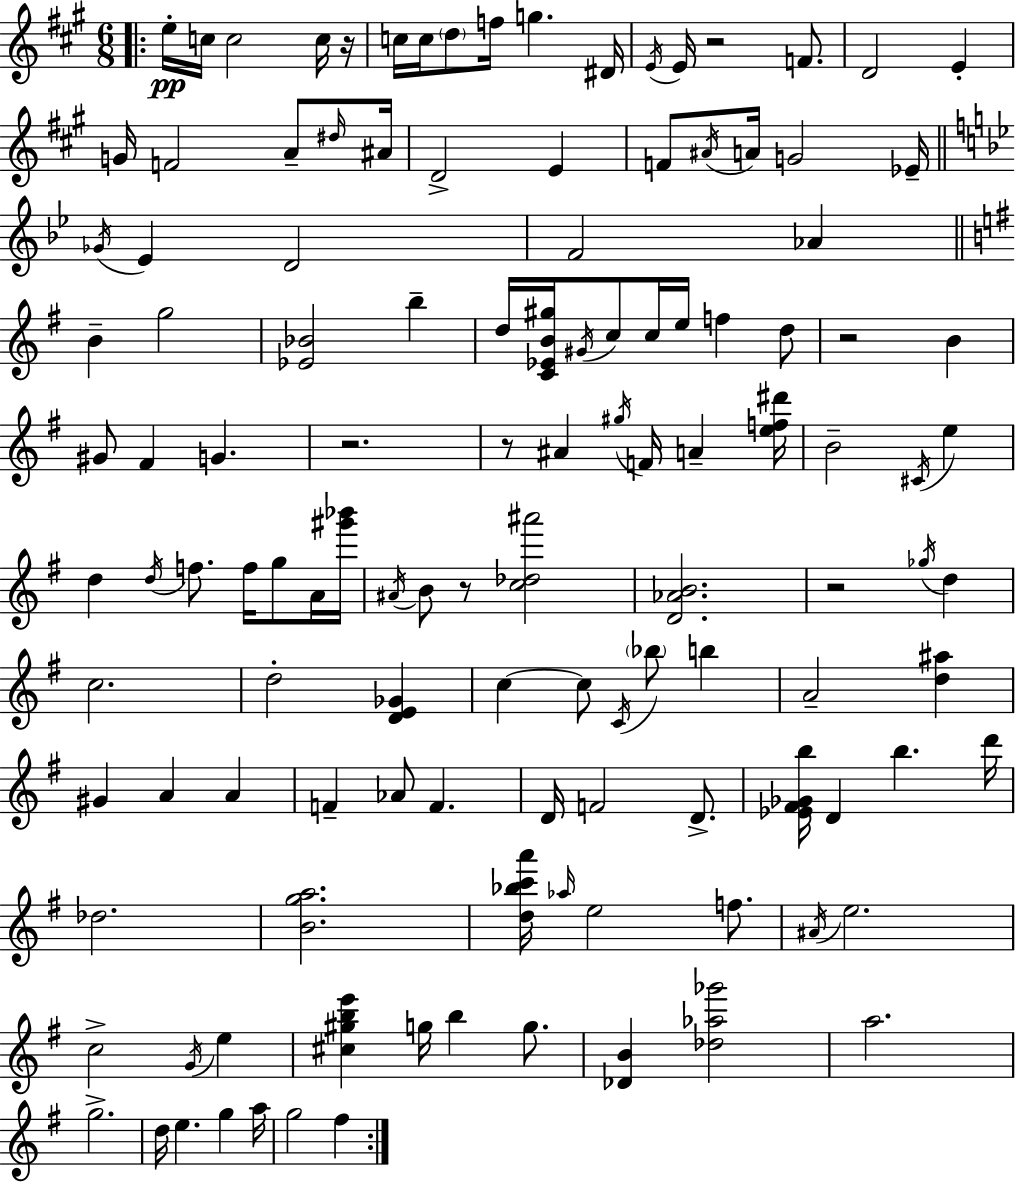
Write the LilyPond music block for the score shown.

{
  \clef treble
  \numericTimeSignature
  \time 6/8
  \key a \major
  \repeat volta 2 { \bar ".|:" e''16-.\pp c''16 c''2 c''16 r16 | c''16 c''16 \parenthesize d''8 f''16 g''4. dis'16 | \acciaccatura { e'16 } e'16 r2 f'8. | d'2 e'4-. | \break g'16 f'2 a'8-- \grace { dis''16 } ais'16 | d'2-> e'4 | f'8 \acciaccatura { ais'16 } a'16 g'2 ees'16-- | \bar "||" \break \key bes \major \acciaccatura { ges'16 } ees'4 d'2 | f'2 aes'4 | \bar "||" \break \key e \minor b'4-- g''2 | <ees' bes'>2 b''4-- | d''16 <c' ees' b' gis''>16 \acciaccatura { gis'16 } c''8 c''16 e''16 f''4 d''8 | r2 b'4 | \break gis'8 fis'4 g'4. | r2. | r8 ais'4 \acciaccatura { gis''16 } f'16 a'4-- <e'' f'' dis'''>16 | b'2-- \acciaccatura { cis'16 } e''4 | \break d''4 \acciaccatura { d''16 } f''8. f''16 g''8 a'16 <gis''' bes'''>16 | \acciaccatura { ais'16 } b'8 r8 <c'' des'' ais'''>2 | <d' aes' b'>2. | r2 \acciaccatura { ges''16 } d''4 | \break c''2. | d''2-. <d' e' ges'>4 | c''4~ c''8 \acciaccatura { c'16 } \parenthesize bes''8 b''4 | a'2-- <d'' ais''>4 | \break gis'4 a'4 a'4 | f'4-- aes'8 f'4. | d'16 f'2 d'8.-> | <ees' fis' ges' b''>16 d'4 b''4. d'''16 | \break des''2. | <b' g'' a''>2. | <d'' bes'' c''' a'''>16 \grace { aes''16 } e''2 f''8. | \acciaccatura { ais'16 } e''2. | \break c''2-> \acciaccatura { g'16 } e''4 | <cis'' gis'' b'' e'''>4 g''16 b''4 g''8. | <des' b'>4 <des'' aes'' ges'''>2 | a''2. | \break g''2.-> | d''16 e''4. g''4 a''16 | g''2 fis''4 | }
}